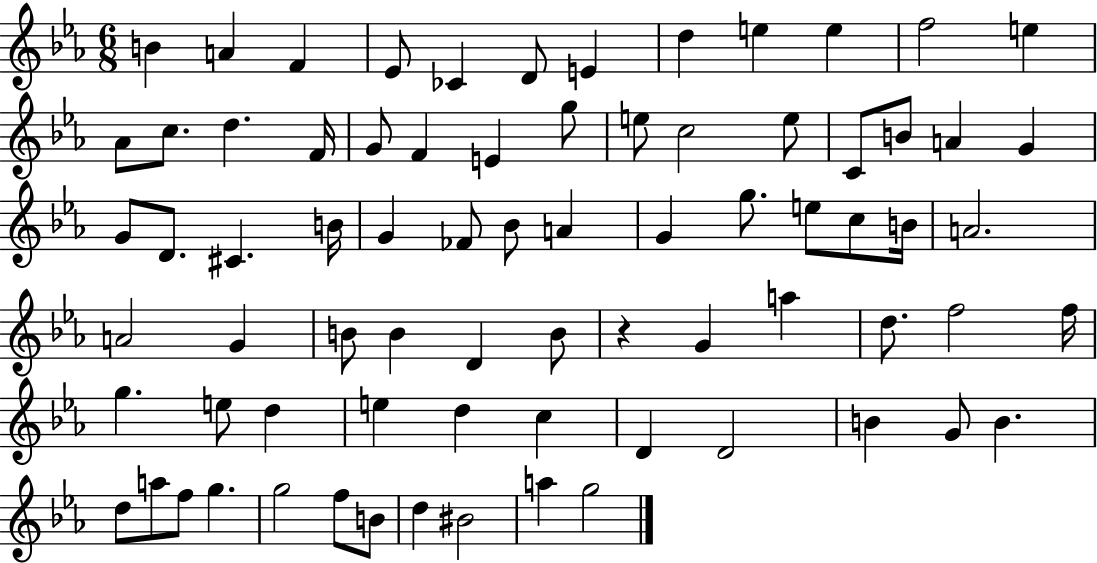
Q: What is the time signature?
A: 6/8